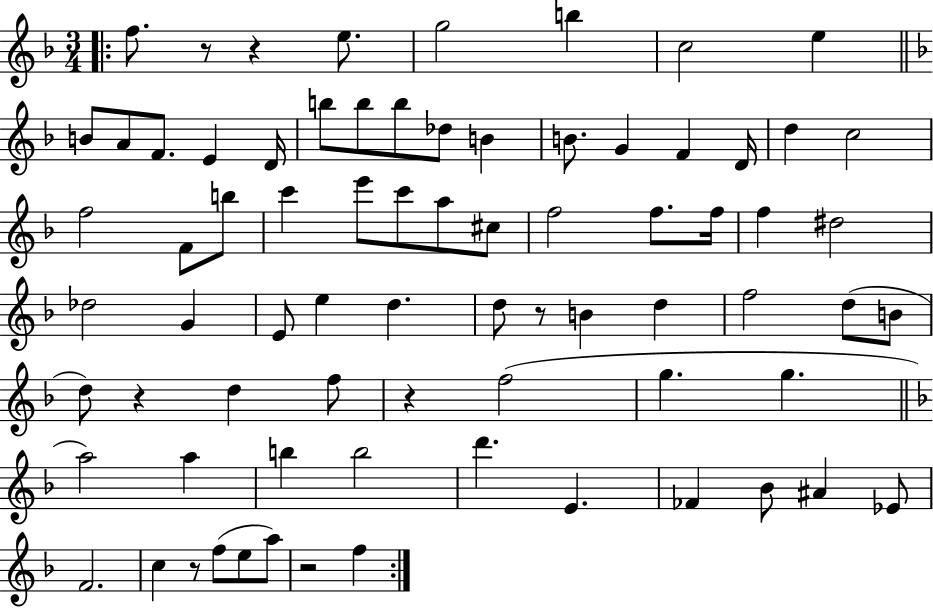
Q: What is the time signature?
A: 3/4